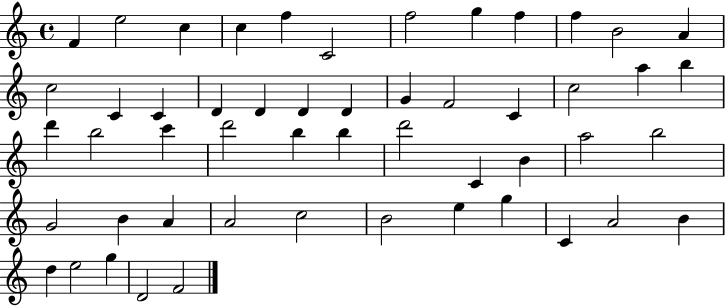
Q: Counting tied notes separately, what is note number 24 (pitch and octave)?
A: A5